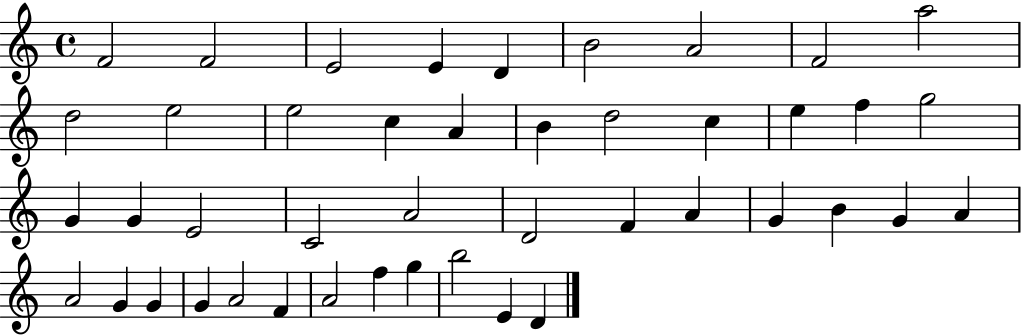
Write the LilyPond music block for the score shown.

{
  \clef treble
  \time 4/4
  \defaultTimeSignature
  \key c \major
  f'2 f'2 | e'2 e'4 d'4 | b'2 a'2 | f'2 a''2 | \break d''2 e''2 | e''2 c''4 a'4 | b'4 d''2 c''4 | e''4 f''4 g''2 | \break g'4 g'4 e'2 | c'2 a'2 | d'2 f'4 a'4 | g'4 b'4 g'4 a'4 | \break a'2 g'4 g'4 | g'4 a'2 f'4 | a'2 f''4 g''4 | b''2 e'4 d'4 | \break \bar "|."
}